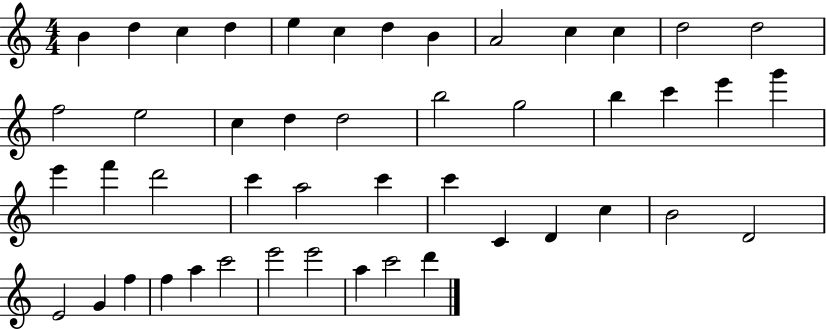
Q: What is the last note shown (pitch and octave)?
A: D6